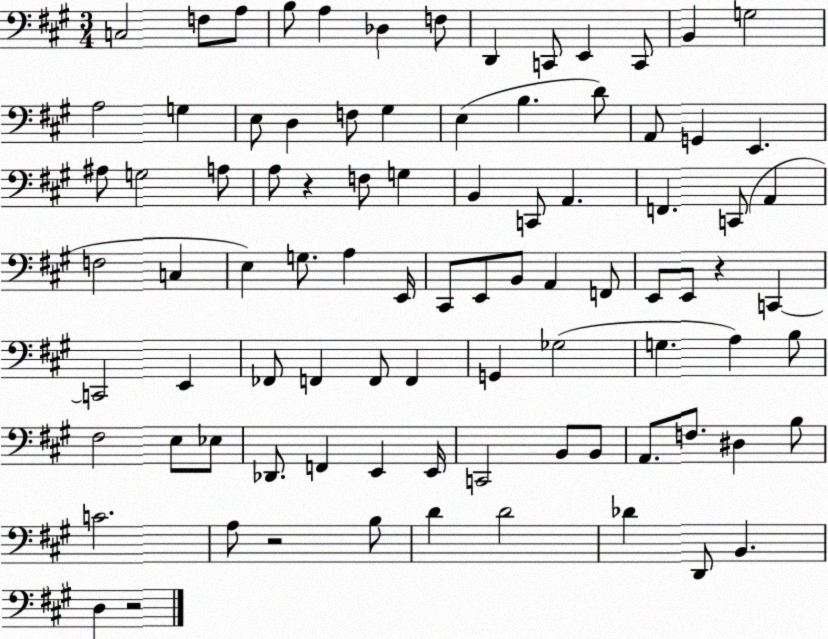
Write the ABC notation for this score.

X:1
T:
M:3/4
L:1/8
K:A clef=bass
=C,4 =F, A, | B, A,2 _D,2 =F, | D,,2 =C,, E,,2 =C,, | B,,2 =G,4 |
A,4 =G,2 | E, D,2 =F, G,2 | (E,2 B,3 D) | A,, =G,,2 E,,3 |
^A, =G,4 =A, | A, z2 =F, =G,2 | B,,2 =C,, A,,3 | =F,,3 (=C,, A,,2 |
=F,4 =C,2 | E,2) =G,3/2 A,2 E,,/2 | C,, E,, B,, A,,2 =F,, | E,, E,, z2 =C,,2- |
=C,,4 E,,2 | _F,, =F,,2 =F,, =F,,2 | =G,,2 (_G,4 | =G,3 A,2) B, |
F,4 E, _E, | _D,,3/2 =F,,2 E,,2 E,,/2 | =C,,4 B,, B,, | A,,3/2 =F,3/2 ^D,2 B, |
=C6 | A, z4 B, | D2 D4 | _D2 =D,, B,,3 |
D,2 z4 |]